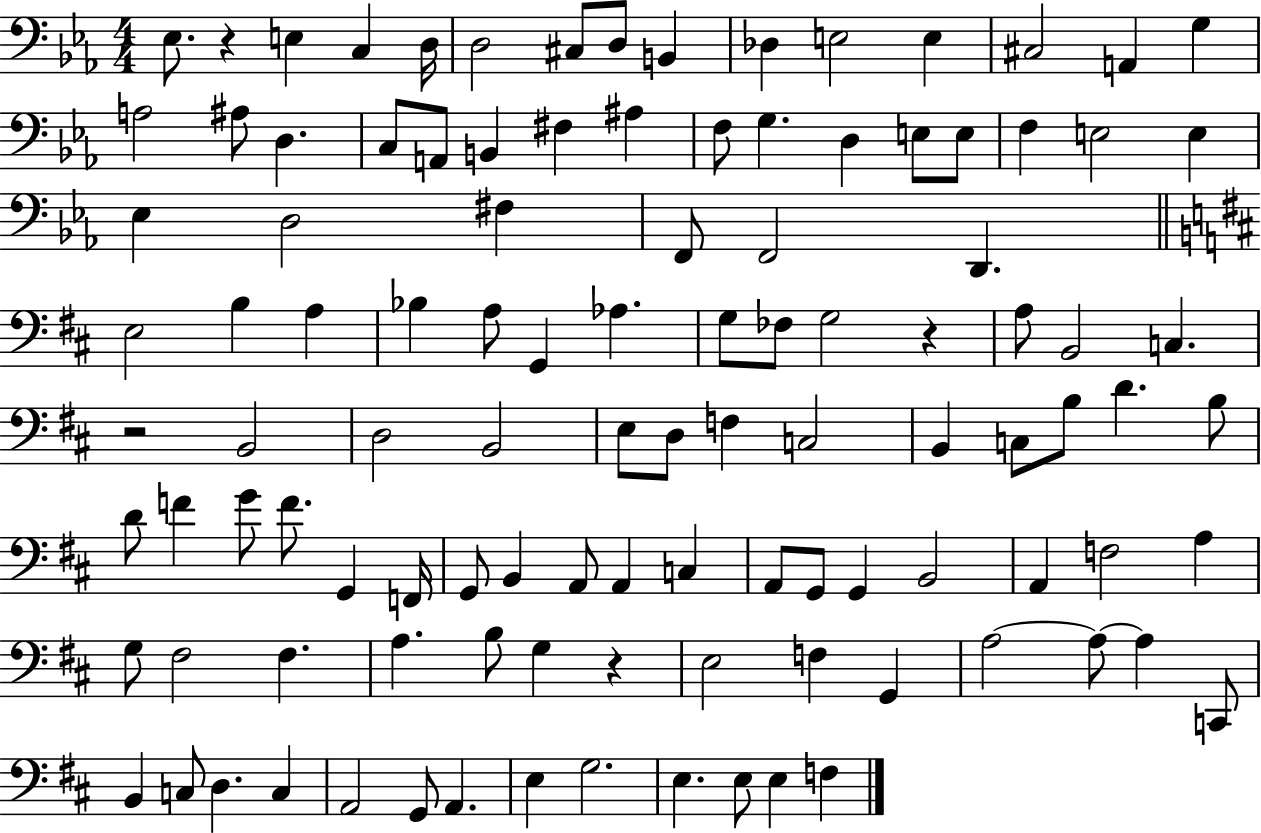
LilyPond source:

{
  \clef bass
  \numericTimeSignature
  \time 4/4
  \key ees \major
  ees8. r4 e4 c4 d16 | d2 cis8 d8 b,4 | des4 e2 e4 | cis2 a,4 g4 | \break a2 ais8 d4. | c8 a,8 b,4 fis4 ais4 | f8 g4. d4 e8 e8 | f4 e2 e4 | \break ees4 d2 fis4 | f,8 f,2 d,4. | \bar "||" \break \key d \major e2 b4 a4 | bes4 a8 g,4 aes4. | g8 fes8 g2 r4 | a8 b,2 c4. | \break r2 b,2 | d2 b,2 | e8 d8 f4 c2 | b,4 c8 b8 d'4. b8 | \break d'8 f'4 g'8 f'8. g,4 f,16 | g,8 b,4 a,8 a,4 c4 | a,8 g,8 g,4 b,2 | a,4 f2 a4 | \break g8 fis2 fis4. | a4. b8 g4 r4 | e2 f4 g,4 | a2~ a8~ a4 c,8 | \break b,4 c8 d4. c4 | a,2 g,8 a,4. | e4 g2. | e4. e8 e4 f4 | \break \bar "|."
}